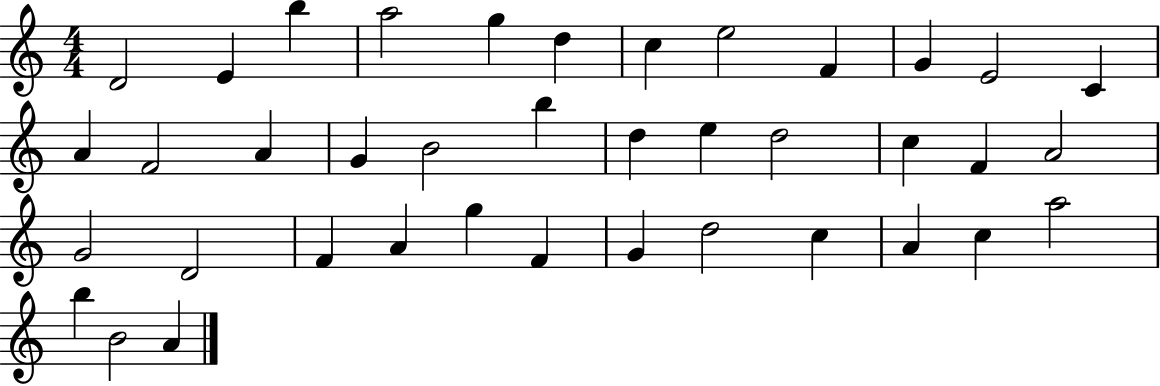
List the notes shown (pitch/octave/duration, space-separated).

D4/h E4/q B5/q A5/h G5/q D5/q C5/q E5/h F4/q G4/q E4/h C4/q A4/q F4/h A4/q G4/q B4/h B5/q D5/q E5/q D5/h C5/q F4/q A4/h G4/h D4/h F4/q A4/q G5/q F4/q G4/q D5/h C5/q A4/q C5/q A5/h B5/q B4/h A4/q